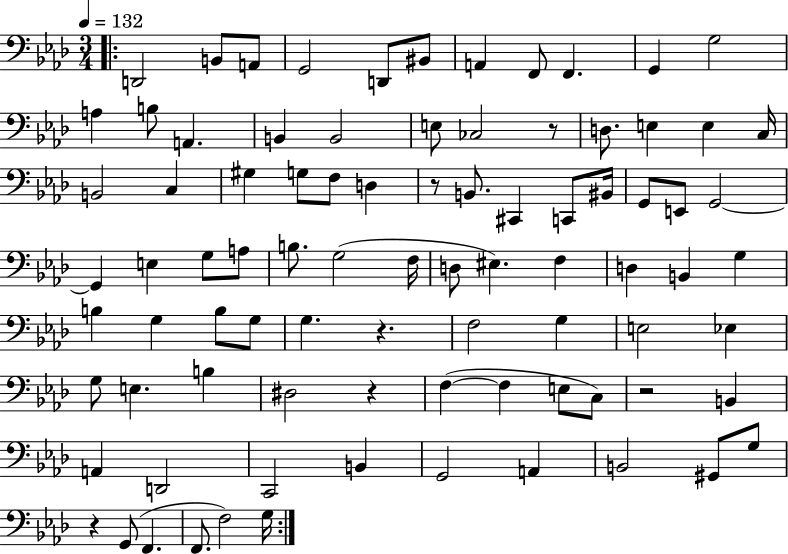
{
  \clef bass
  \numericTimeSignature
  \time 3/4
  \key aes \major
  \tempo 4 = 132
  \repeat volta 2 { \bar ".|:" d,2 b,8 a,8 | g,2 d,8 bis,8 | a,4 f,8 f,4. | g,4 g2 | \break a4 b8 a,4. | b,4 b,2 | e8 ces2 r8 | d8. e4 e4 c16 | \break b,2 c4 | gis4 g8 f8 d4 | r8 b,8. cis,4 c,8 bis,16 | g,8 e,8 g,2~ | \break g,4 e4 g8 a8 | b8. g2( f16 | d8 eis4.) f4 | d4 b,4 g4 | \break b4 g4 b8 g8 | g4. r4. | f2 g4 | e2 ees4 | \break g8 e4. b4 | dis2 r4 | f4~( f4 e8 c8) | r2 b,4 | \break a,4 d,2 | c,2 b,4 | g,2 a,4 | b,2 gis,8 g8 | \break r4 g,8( f,4. | f,8. f2) g16 | }
}